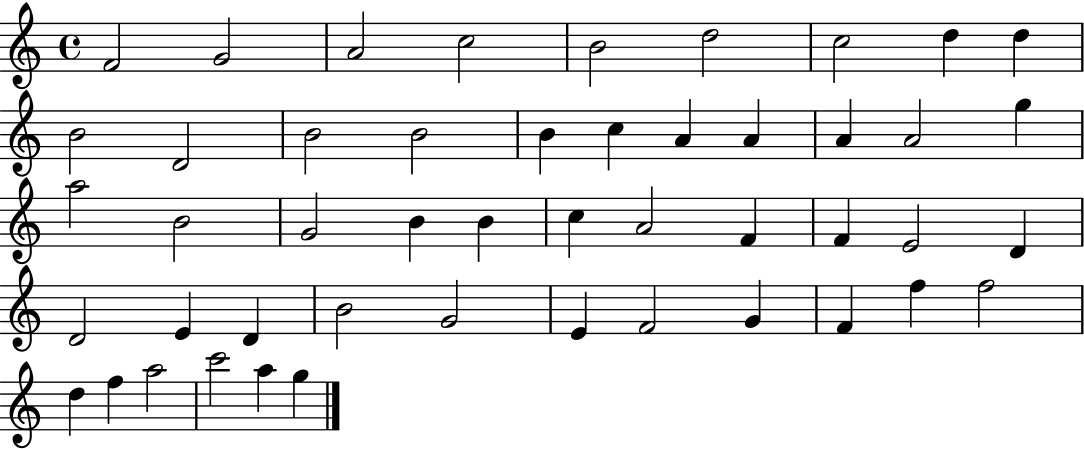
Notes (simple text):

F4/h G4/h A4/h C5/h B4/h D5/h C5/h D5/q D5/q B4/h D4/h B4/h B4/h B4/q C5/q A4/q A4/q A4/q A4/h G5/q A5/h B4/h G4/h B4/q B4/q C5/q A4/h F4/q F4/q E4/h D4/q D4/h E4/q D4/q B4/h G4/h E4/q F4/h G4/q F4/q F5/q F5/h D5/q F5/q A5/h C6/h A5/q G5/q